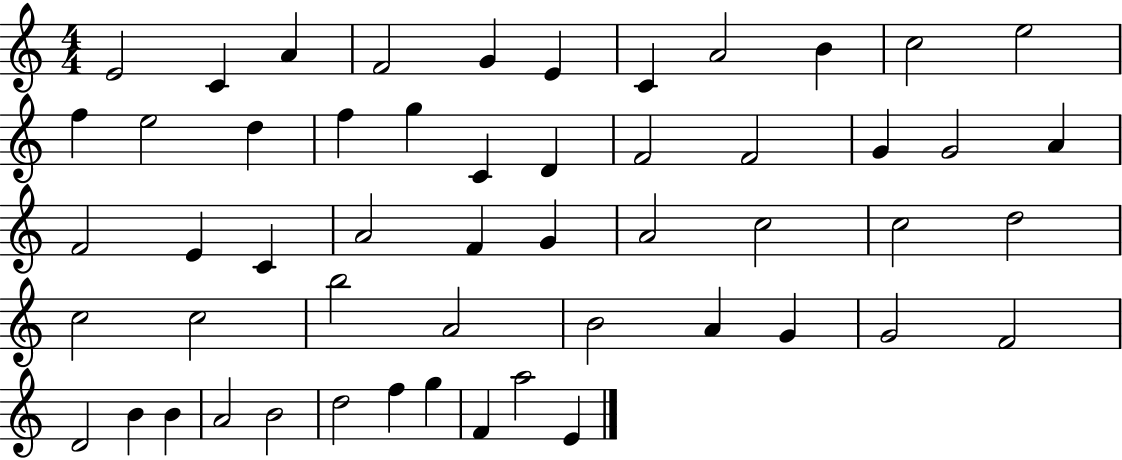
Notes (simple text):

E4/h C4/q A4/q F4/h G4/q E4/q C4/q A4/h B4/q C5/h E5/h F5/q E5/h D5/q F5/q G5/q C4/q D4/q F4/h F4/h G4/q G4/h A4/q F4/h E4/q C4/q A4/h F4/q G4/q A4/h C5/h C5/h D5/h C5/h C5/h B5/h A4/h B4/h A4/q G4/q G4/h F4/h D4/h B4/q B4/q A4/h B4/h D5/h F5/q G5/q F4/q A5/h E4/q